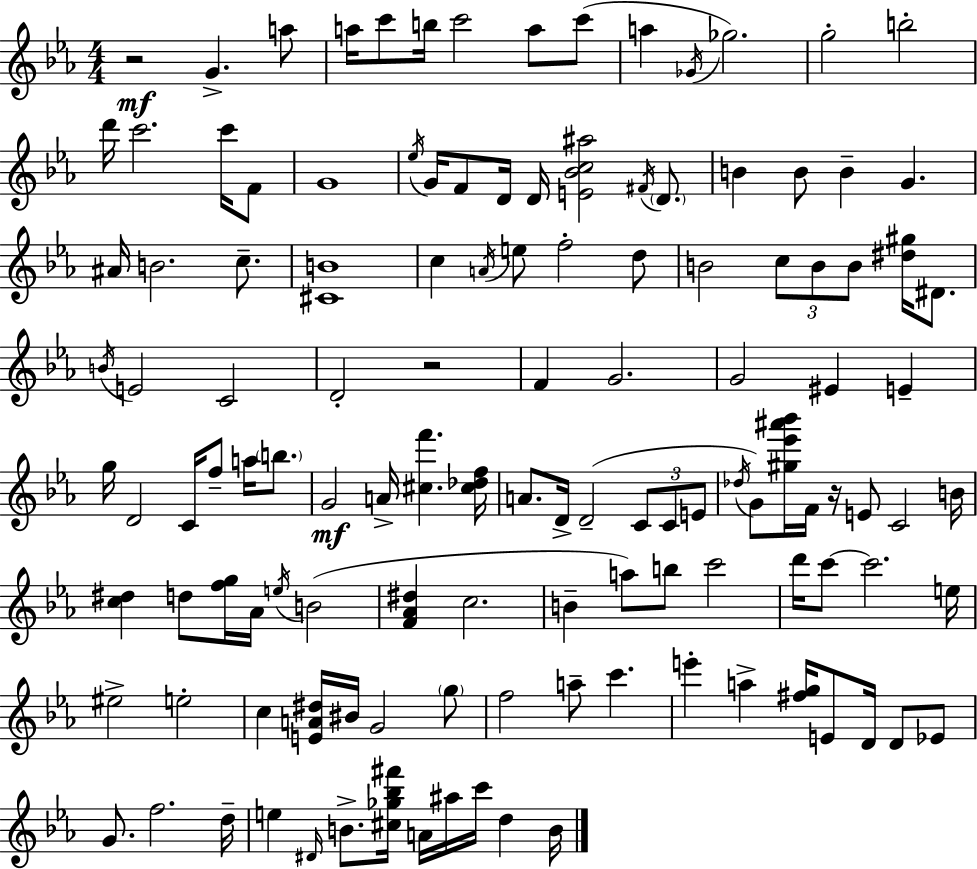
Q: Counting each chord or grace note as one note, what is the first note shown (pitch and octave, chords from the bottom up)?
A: G4